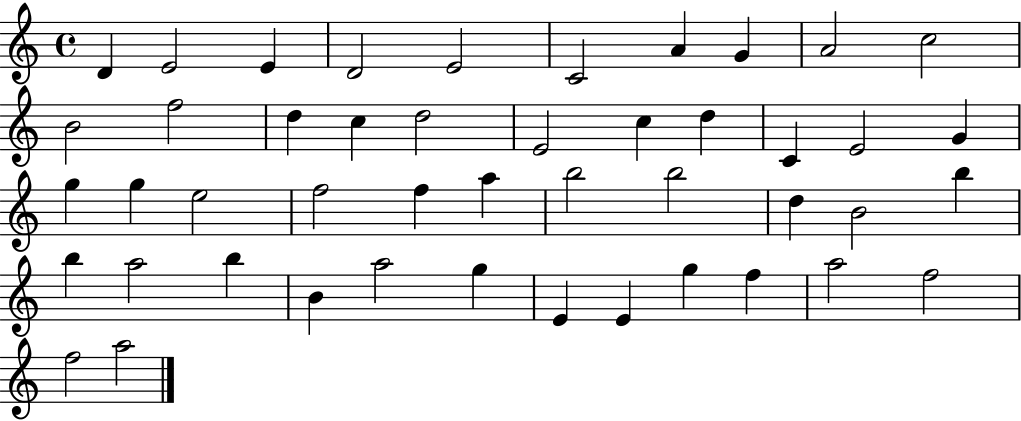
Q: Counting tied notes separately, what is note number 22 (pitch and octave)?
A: G5